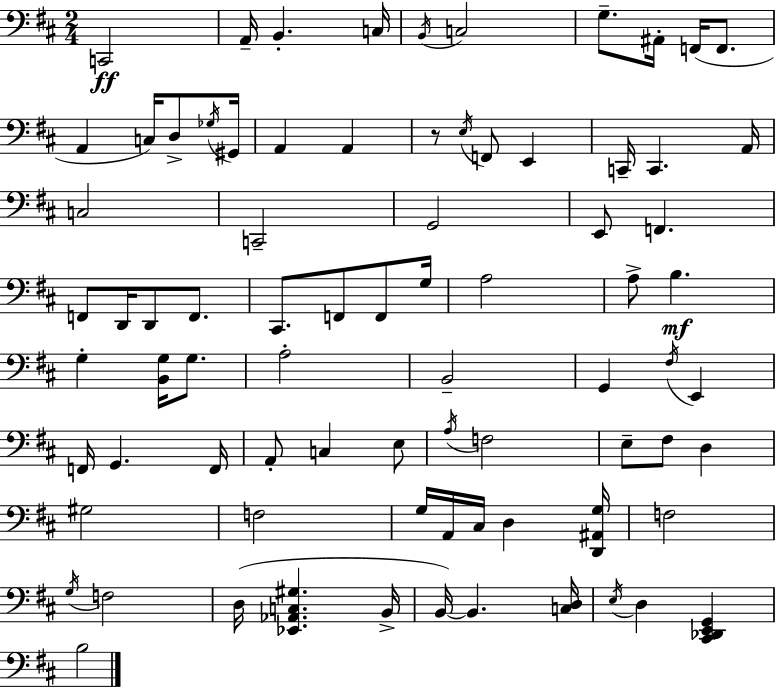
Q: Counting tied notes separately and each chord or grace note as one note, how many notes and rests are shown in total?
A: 79